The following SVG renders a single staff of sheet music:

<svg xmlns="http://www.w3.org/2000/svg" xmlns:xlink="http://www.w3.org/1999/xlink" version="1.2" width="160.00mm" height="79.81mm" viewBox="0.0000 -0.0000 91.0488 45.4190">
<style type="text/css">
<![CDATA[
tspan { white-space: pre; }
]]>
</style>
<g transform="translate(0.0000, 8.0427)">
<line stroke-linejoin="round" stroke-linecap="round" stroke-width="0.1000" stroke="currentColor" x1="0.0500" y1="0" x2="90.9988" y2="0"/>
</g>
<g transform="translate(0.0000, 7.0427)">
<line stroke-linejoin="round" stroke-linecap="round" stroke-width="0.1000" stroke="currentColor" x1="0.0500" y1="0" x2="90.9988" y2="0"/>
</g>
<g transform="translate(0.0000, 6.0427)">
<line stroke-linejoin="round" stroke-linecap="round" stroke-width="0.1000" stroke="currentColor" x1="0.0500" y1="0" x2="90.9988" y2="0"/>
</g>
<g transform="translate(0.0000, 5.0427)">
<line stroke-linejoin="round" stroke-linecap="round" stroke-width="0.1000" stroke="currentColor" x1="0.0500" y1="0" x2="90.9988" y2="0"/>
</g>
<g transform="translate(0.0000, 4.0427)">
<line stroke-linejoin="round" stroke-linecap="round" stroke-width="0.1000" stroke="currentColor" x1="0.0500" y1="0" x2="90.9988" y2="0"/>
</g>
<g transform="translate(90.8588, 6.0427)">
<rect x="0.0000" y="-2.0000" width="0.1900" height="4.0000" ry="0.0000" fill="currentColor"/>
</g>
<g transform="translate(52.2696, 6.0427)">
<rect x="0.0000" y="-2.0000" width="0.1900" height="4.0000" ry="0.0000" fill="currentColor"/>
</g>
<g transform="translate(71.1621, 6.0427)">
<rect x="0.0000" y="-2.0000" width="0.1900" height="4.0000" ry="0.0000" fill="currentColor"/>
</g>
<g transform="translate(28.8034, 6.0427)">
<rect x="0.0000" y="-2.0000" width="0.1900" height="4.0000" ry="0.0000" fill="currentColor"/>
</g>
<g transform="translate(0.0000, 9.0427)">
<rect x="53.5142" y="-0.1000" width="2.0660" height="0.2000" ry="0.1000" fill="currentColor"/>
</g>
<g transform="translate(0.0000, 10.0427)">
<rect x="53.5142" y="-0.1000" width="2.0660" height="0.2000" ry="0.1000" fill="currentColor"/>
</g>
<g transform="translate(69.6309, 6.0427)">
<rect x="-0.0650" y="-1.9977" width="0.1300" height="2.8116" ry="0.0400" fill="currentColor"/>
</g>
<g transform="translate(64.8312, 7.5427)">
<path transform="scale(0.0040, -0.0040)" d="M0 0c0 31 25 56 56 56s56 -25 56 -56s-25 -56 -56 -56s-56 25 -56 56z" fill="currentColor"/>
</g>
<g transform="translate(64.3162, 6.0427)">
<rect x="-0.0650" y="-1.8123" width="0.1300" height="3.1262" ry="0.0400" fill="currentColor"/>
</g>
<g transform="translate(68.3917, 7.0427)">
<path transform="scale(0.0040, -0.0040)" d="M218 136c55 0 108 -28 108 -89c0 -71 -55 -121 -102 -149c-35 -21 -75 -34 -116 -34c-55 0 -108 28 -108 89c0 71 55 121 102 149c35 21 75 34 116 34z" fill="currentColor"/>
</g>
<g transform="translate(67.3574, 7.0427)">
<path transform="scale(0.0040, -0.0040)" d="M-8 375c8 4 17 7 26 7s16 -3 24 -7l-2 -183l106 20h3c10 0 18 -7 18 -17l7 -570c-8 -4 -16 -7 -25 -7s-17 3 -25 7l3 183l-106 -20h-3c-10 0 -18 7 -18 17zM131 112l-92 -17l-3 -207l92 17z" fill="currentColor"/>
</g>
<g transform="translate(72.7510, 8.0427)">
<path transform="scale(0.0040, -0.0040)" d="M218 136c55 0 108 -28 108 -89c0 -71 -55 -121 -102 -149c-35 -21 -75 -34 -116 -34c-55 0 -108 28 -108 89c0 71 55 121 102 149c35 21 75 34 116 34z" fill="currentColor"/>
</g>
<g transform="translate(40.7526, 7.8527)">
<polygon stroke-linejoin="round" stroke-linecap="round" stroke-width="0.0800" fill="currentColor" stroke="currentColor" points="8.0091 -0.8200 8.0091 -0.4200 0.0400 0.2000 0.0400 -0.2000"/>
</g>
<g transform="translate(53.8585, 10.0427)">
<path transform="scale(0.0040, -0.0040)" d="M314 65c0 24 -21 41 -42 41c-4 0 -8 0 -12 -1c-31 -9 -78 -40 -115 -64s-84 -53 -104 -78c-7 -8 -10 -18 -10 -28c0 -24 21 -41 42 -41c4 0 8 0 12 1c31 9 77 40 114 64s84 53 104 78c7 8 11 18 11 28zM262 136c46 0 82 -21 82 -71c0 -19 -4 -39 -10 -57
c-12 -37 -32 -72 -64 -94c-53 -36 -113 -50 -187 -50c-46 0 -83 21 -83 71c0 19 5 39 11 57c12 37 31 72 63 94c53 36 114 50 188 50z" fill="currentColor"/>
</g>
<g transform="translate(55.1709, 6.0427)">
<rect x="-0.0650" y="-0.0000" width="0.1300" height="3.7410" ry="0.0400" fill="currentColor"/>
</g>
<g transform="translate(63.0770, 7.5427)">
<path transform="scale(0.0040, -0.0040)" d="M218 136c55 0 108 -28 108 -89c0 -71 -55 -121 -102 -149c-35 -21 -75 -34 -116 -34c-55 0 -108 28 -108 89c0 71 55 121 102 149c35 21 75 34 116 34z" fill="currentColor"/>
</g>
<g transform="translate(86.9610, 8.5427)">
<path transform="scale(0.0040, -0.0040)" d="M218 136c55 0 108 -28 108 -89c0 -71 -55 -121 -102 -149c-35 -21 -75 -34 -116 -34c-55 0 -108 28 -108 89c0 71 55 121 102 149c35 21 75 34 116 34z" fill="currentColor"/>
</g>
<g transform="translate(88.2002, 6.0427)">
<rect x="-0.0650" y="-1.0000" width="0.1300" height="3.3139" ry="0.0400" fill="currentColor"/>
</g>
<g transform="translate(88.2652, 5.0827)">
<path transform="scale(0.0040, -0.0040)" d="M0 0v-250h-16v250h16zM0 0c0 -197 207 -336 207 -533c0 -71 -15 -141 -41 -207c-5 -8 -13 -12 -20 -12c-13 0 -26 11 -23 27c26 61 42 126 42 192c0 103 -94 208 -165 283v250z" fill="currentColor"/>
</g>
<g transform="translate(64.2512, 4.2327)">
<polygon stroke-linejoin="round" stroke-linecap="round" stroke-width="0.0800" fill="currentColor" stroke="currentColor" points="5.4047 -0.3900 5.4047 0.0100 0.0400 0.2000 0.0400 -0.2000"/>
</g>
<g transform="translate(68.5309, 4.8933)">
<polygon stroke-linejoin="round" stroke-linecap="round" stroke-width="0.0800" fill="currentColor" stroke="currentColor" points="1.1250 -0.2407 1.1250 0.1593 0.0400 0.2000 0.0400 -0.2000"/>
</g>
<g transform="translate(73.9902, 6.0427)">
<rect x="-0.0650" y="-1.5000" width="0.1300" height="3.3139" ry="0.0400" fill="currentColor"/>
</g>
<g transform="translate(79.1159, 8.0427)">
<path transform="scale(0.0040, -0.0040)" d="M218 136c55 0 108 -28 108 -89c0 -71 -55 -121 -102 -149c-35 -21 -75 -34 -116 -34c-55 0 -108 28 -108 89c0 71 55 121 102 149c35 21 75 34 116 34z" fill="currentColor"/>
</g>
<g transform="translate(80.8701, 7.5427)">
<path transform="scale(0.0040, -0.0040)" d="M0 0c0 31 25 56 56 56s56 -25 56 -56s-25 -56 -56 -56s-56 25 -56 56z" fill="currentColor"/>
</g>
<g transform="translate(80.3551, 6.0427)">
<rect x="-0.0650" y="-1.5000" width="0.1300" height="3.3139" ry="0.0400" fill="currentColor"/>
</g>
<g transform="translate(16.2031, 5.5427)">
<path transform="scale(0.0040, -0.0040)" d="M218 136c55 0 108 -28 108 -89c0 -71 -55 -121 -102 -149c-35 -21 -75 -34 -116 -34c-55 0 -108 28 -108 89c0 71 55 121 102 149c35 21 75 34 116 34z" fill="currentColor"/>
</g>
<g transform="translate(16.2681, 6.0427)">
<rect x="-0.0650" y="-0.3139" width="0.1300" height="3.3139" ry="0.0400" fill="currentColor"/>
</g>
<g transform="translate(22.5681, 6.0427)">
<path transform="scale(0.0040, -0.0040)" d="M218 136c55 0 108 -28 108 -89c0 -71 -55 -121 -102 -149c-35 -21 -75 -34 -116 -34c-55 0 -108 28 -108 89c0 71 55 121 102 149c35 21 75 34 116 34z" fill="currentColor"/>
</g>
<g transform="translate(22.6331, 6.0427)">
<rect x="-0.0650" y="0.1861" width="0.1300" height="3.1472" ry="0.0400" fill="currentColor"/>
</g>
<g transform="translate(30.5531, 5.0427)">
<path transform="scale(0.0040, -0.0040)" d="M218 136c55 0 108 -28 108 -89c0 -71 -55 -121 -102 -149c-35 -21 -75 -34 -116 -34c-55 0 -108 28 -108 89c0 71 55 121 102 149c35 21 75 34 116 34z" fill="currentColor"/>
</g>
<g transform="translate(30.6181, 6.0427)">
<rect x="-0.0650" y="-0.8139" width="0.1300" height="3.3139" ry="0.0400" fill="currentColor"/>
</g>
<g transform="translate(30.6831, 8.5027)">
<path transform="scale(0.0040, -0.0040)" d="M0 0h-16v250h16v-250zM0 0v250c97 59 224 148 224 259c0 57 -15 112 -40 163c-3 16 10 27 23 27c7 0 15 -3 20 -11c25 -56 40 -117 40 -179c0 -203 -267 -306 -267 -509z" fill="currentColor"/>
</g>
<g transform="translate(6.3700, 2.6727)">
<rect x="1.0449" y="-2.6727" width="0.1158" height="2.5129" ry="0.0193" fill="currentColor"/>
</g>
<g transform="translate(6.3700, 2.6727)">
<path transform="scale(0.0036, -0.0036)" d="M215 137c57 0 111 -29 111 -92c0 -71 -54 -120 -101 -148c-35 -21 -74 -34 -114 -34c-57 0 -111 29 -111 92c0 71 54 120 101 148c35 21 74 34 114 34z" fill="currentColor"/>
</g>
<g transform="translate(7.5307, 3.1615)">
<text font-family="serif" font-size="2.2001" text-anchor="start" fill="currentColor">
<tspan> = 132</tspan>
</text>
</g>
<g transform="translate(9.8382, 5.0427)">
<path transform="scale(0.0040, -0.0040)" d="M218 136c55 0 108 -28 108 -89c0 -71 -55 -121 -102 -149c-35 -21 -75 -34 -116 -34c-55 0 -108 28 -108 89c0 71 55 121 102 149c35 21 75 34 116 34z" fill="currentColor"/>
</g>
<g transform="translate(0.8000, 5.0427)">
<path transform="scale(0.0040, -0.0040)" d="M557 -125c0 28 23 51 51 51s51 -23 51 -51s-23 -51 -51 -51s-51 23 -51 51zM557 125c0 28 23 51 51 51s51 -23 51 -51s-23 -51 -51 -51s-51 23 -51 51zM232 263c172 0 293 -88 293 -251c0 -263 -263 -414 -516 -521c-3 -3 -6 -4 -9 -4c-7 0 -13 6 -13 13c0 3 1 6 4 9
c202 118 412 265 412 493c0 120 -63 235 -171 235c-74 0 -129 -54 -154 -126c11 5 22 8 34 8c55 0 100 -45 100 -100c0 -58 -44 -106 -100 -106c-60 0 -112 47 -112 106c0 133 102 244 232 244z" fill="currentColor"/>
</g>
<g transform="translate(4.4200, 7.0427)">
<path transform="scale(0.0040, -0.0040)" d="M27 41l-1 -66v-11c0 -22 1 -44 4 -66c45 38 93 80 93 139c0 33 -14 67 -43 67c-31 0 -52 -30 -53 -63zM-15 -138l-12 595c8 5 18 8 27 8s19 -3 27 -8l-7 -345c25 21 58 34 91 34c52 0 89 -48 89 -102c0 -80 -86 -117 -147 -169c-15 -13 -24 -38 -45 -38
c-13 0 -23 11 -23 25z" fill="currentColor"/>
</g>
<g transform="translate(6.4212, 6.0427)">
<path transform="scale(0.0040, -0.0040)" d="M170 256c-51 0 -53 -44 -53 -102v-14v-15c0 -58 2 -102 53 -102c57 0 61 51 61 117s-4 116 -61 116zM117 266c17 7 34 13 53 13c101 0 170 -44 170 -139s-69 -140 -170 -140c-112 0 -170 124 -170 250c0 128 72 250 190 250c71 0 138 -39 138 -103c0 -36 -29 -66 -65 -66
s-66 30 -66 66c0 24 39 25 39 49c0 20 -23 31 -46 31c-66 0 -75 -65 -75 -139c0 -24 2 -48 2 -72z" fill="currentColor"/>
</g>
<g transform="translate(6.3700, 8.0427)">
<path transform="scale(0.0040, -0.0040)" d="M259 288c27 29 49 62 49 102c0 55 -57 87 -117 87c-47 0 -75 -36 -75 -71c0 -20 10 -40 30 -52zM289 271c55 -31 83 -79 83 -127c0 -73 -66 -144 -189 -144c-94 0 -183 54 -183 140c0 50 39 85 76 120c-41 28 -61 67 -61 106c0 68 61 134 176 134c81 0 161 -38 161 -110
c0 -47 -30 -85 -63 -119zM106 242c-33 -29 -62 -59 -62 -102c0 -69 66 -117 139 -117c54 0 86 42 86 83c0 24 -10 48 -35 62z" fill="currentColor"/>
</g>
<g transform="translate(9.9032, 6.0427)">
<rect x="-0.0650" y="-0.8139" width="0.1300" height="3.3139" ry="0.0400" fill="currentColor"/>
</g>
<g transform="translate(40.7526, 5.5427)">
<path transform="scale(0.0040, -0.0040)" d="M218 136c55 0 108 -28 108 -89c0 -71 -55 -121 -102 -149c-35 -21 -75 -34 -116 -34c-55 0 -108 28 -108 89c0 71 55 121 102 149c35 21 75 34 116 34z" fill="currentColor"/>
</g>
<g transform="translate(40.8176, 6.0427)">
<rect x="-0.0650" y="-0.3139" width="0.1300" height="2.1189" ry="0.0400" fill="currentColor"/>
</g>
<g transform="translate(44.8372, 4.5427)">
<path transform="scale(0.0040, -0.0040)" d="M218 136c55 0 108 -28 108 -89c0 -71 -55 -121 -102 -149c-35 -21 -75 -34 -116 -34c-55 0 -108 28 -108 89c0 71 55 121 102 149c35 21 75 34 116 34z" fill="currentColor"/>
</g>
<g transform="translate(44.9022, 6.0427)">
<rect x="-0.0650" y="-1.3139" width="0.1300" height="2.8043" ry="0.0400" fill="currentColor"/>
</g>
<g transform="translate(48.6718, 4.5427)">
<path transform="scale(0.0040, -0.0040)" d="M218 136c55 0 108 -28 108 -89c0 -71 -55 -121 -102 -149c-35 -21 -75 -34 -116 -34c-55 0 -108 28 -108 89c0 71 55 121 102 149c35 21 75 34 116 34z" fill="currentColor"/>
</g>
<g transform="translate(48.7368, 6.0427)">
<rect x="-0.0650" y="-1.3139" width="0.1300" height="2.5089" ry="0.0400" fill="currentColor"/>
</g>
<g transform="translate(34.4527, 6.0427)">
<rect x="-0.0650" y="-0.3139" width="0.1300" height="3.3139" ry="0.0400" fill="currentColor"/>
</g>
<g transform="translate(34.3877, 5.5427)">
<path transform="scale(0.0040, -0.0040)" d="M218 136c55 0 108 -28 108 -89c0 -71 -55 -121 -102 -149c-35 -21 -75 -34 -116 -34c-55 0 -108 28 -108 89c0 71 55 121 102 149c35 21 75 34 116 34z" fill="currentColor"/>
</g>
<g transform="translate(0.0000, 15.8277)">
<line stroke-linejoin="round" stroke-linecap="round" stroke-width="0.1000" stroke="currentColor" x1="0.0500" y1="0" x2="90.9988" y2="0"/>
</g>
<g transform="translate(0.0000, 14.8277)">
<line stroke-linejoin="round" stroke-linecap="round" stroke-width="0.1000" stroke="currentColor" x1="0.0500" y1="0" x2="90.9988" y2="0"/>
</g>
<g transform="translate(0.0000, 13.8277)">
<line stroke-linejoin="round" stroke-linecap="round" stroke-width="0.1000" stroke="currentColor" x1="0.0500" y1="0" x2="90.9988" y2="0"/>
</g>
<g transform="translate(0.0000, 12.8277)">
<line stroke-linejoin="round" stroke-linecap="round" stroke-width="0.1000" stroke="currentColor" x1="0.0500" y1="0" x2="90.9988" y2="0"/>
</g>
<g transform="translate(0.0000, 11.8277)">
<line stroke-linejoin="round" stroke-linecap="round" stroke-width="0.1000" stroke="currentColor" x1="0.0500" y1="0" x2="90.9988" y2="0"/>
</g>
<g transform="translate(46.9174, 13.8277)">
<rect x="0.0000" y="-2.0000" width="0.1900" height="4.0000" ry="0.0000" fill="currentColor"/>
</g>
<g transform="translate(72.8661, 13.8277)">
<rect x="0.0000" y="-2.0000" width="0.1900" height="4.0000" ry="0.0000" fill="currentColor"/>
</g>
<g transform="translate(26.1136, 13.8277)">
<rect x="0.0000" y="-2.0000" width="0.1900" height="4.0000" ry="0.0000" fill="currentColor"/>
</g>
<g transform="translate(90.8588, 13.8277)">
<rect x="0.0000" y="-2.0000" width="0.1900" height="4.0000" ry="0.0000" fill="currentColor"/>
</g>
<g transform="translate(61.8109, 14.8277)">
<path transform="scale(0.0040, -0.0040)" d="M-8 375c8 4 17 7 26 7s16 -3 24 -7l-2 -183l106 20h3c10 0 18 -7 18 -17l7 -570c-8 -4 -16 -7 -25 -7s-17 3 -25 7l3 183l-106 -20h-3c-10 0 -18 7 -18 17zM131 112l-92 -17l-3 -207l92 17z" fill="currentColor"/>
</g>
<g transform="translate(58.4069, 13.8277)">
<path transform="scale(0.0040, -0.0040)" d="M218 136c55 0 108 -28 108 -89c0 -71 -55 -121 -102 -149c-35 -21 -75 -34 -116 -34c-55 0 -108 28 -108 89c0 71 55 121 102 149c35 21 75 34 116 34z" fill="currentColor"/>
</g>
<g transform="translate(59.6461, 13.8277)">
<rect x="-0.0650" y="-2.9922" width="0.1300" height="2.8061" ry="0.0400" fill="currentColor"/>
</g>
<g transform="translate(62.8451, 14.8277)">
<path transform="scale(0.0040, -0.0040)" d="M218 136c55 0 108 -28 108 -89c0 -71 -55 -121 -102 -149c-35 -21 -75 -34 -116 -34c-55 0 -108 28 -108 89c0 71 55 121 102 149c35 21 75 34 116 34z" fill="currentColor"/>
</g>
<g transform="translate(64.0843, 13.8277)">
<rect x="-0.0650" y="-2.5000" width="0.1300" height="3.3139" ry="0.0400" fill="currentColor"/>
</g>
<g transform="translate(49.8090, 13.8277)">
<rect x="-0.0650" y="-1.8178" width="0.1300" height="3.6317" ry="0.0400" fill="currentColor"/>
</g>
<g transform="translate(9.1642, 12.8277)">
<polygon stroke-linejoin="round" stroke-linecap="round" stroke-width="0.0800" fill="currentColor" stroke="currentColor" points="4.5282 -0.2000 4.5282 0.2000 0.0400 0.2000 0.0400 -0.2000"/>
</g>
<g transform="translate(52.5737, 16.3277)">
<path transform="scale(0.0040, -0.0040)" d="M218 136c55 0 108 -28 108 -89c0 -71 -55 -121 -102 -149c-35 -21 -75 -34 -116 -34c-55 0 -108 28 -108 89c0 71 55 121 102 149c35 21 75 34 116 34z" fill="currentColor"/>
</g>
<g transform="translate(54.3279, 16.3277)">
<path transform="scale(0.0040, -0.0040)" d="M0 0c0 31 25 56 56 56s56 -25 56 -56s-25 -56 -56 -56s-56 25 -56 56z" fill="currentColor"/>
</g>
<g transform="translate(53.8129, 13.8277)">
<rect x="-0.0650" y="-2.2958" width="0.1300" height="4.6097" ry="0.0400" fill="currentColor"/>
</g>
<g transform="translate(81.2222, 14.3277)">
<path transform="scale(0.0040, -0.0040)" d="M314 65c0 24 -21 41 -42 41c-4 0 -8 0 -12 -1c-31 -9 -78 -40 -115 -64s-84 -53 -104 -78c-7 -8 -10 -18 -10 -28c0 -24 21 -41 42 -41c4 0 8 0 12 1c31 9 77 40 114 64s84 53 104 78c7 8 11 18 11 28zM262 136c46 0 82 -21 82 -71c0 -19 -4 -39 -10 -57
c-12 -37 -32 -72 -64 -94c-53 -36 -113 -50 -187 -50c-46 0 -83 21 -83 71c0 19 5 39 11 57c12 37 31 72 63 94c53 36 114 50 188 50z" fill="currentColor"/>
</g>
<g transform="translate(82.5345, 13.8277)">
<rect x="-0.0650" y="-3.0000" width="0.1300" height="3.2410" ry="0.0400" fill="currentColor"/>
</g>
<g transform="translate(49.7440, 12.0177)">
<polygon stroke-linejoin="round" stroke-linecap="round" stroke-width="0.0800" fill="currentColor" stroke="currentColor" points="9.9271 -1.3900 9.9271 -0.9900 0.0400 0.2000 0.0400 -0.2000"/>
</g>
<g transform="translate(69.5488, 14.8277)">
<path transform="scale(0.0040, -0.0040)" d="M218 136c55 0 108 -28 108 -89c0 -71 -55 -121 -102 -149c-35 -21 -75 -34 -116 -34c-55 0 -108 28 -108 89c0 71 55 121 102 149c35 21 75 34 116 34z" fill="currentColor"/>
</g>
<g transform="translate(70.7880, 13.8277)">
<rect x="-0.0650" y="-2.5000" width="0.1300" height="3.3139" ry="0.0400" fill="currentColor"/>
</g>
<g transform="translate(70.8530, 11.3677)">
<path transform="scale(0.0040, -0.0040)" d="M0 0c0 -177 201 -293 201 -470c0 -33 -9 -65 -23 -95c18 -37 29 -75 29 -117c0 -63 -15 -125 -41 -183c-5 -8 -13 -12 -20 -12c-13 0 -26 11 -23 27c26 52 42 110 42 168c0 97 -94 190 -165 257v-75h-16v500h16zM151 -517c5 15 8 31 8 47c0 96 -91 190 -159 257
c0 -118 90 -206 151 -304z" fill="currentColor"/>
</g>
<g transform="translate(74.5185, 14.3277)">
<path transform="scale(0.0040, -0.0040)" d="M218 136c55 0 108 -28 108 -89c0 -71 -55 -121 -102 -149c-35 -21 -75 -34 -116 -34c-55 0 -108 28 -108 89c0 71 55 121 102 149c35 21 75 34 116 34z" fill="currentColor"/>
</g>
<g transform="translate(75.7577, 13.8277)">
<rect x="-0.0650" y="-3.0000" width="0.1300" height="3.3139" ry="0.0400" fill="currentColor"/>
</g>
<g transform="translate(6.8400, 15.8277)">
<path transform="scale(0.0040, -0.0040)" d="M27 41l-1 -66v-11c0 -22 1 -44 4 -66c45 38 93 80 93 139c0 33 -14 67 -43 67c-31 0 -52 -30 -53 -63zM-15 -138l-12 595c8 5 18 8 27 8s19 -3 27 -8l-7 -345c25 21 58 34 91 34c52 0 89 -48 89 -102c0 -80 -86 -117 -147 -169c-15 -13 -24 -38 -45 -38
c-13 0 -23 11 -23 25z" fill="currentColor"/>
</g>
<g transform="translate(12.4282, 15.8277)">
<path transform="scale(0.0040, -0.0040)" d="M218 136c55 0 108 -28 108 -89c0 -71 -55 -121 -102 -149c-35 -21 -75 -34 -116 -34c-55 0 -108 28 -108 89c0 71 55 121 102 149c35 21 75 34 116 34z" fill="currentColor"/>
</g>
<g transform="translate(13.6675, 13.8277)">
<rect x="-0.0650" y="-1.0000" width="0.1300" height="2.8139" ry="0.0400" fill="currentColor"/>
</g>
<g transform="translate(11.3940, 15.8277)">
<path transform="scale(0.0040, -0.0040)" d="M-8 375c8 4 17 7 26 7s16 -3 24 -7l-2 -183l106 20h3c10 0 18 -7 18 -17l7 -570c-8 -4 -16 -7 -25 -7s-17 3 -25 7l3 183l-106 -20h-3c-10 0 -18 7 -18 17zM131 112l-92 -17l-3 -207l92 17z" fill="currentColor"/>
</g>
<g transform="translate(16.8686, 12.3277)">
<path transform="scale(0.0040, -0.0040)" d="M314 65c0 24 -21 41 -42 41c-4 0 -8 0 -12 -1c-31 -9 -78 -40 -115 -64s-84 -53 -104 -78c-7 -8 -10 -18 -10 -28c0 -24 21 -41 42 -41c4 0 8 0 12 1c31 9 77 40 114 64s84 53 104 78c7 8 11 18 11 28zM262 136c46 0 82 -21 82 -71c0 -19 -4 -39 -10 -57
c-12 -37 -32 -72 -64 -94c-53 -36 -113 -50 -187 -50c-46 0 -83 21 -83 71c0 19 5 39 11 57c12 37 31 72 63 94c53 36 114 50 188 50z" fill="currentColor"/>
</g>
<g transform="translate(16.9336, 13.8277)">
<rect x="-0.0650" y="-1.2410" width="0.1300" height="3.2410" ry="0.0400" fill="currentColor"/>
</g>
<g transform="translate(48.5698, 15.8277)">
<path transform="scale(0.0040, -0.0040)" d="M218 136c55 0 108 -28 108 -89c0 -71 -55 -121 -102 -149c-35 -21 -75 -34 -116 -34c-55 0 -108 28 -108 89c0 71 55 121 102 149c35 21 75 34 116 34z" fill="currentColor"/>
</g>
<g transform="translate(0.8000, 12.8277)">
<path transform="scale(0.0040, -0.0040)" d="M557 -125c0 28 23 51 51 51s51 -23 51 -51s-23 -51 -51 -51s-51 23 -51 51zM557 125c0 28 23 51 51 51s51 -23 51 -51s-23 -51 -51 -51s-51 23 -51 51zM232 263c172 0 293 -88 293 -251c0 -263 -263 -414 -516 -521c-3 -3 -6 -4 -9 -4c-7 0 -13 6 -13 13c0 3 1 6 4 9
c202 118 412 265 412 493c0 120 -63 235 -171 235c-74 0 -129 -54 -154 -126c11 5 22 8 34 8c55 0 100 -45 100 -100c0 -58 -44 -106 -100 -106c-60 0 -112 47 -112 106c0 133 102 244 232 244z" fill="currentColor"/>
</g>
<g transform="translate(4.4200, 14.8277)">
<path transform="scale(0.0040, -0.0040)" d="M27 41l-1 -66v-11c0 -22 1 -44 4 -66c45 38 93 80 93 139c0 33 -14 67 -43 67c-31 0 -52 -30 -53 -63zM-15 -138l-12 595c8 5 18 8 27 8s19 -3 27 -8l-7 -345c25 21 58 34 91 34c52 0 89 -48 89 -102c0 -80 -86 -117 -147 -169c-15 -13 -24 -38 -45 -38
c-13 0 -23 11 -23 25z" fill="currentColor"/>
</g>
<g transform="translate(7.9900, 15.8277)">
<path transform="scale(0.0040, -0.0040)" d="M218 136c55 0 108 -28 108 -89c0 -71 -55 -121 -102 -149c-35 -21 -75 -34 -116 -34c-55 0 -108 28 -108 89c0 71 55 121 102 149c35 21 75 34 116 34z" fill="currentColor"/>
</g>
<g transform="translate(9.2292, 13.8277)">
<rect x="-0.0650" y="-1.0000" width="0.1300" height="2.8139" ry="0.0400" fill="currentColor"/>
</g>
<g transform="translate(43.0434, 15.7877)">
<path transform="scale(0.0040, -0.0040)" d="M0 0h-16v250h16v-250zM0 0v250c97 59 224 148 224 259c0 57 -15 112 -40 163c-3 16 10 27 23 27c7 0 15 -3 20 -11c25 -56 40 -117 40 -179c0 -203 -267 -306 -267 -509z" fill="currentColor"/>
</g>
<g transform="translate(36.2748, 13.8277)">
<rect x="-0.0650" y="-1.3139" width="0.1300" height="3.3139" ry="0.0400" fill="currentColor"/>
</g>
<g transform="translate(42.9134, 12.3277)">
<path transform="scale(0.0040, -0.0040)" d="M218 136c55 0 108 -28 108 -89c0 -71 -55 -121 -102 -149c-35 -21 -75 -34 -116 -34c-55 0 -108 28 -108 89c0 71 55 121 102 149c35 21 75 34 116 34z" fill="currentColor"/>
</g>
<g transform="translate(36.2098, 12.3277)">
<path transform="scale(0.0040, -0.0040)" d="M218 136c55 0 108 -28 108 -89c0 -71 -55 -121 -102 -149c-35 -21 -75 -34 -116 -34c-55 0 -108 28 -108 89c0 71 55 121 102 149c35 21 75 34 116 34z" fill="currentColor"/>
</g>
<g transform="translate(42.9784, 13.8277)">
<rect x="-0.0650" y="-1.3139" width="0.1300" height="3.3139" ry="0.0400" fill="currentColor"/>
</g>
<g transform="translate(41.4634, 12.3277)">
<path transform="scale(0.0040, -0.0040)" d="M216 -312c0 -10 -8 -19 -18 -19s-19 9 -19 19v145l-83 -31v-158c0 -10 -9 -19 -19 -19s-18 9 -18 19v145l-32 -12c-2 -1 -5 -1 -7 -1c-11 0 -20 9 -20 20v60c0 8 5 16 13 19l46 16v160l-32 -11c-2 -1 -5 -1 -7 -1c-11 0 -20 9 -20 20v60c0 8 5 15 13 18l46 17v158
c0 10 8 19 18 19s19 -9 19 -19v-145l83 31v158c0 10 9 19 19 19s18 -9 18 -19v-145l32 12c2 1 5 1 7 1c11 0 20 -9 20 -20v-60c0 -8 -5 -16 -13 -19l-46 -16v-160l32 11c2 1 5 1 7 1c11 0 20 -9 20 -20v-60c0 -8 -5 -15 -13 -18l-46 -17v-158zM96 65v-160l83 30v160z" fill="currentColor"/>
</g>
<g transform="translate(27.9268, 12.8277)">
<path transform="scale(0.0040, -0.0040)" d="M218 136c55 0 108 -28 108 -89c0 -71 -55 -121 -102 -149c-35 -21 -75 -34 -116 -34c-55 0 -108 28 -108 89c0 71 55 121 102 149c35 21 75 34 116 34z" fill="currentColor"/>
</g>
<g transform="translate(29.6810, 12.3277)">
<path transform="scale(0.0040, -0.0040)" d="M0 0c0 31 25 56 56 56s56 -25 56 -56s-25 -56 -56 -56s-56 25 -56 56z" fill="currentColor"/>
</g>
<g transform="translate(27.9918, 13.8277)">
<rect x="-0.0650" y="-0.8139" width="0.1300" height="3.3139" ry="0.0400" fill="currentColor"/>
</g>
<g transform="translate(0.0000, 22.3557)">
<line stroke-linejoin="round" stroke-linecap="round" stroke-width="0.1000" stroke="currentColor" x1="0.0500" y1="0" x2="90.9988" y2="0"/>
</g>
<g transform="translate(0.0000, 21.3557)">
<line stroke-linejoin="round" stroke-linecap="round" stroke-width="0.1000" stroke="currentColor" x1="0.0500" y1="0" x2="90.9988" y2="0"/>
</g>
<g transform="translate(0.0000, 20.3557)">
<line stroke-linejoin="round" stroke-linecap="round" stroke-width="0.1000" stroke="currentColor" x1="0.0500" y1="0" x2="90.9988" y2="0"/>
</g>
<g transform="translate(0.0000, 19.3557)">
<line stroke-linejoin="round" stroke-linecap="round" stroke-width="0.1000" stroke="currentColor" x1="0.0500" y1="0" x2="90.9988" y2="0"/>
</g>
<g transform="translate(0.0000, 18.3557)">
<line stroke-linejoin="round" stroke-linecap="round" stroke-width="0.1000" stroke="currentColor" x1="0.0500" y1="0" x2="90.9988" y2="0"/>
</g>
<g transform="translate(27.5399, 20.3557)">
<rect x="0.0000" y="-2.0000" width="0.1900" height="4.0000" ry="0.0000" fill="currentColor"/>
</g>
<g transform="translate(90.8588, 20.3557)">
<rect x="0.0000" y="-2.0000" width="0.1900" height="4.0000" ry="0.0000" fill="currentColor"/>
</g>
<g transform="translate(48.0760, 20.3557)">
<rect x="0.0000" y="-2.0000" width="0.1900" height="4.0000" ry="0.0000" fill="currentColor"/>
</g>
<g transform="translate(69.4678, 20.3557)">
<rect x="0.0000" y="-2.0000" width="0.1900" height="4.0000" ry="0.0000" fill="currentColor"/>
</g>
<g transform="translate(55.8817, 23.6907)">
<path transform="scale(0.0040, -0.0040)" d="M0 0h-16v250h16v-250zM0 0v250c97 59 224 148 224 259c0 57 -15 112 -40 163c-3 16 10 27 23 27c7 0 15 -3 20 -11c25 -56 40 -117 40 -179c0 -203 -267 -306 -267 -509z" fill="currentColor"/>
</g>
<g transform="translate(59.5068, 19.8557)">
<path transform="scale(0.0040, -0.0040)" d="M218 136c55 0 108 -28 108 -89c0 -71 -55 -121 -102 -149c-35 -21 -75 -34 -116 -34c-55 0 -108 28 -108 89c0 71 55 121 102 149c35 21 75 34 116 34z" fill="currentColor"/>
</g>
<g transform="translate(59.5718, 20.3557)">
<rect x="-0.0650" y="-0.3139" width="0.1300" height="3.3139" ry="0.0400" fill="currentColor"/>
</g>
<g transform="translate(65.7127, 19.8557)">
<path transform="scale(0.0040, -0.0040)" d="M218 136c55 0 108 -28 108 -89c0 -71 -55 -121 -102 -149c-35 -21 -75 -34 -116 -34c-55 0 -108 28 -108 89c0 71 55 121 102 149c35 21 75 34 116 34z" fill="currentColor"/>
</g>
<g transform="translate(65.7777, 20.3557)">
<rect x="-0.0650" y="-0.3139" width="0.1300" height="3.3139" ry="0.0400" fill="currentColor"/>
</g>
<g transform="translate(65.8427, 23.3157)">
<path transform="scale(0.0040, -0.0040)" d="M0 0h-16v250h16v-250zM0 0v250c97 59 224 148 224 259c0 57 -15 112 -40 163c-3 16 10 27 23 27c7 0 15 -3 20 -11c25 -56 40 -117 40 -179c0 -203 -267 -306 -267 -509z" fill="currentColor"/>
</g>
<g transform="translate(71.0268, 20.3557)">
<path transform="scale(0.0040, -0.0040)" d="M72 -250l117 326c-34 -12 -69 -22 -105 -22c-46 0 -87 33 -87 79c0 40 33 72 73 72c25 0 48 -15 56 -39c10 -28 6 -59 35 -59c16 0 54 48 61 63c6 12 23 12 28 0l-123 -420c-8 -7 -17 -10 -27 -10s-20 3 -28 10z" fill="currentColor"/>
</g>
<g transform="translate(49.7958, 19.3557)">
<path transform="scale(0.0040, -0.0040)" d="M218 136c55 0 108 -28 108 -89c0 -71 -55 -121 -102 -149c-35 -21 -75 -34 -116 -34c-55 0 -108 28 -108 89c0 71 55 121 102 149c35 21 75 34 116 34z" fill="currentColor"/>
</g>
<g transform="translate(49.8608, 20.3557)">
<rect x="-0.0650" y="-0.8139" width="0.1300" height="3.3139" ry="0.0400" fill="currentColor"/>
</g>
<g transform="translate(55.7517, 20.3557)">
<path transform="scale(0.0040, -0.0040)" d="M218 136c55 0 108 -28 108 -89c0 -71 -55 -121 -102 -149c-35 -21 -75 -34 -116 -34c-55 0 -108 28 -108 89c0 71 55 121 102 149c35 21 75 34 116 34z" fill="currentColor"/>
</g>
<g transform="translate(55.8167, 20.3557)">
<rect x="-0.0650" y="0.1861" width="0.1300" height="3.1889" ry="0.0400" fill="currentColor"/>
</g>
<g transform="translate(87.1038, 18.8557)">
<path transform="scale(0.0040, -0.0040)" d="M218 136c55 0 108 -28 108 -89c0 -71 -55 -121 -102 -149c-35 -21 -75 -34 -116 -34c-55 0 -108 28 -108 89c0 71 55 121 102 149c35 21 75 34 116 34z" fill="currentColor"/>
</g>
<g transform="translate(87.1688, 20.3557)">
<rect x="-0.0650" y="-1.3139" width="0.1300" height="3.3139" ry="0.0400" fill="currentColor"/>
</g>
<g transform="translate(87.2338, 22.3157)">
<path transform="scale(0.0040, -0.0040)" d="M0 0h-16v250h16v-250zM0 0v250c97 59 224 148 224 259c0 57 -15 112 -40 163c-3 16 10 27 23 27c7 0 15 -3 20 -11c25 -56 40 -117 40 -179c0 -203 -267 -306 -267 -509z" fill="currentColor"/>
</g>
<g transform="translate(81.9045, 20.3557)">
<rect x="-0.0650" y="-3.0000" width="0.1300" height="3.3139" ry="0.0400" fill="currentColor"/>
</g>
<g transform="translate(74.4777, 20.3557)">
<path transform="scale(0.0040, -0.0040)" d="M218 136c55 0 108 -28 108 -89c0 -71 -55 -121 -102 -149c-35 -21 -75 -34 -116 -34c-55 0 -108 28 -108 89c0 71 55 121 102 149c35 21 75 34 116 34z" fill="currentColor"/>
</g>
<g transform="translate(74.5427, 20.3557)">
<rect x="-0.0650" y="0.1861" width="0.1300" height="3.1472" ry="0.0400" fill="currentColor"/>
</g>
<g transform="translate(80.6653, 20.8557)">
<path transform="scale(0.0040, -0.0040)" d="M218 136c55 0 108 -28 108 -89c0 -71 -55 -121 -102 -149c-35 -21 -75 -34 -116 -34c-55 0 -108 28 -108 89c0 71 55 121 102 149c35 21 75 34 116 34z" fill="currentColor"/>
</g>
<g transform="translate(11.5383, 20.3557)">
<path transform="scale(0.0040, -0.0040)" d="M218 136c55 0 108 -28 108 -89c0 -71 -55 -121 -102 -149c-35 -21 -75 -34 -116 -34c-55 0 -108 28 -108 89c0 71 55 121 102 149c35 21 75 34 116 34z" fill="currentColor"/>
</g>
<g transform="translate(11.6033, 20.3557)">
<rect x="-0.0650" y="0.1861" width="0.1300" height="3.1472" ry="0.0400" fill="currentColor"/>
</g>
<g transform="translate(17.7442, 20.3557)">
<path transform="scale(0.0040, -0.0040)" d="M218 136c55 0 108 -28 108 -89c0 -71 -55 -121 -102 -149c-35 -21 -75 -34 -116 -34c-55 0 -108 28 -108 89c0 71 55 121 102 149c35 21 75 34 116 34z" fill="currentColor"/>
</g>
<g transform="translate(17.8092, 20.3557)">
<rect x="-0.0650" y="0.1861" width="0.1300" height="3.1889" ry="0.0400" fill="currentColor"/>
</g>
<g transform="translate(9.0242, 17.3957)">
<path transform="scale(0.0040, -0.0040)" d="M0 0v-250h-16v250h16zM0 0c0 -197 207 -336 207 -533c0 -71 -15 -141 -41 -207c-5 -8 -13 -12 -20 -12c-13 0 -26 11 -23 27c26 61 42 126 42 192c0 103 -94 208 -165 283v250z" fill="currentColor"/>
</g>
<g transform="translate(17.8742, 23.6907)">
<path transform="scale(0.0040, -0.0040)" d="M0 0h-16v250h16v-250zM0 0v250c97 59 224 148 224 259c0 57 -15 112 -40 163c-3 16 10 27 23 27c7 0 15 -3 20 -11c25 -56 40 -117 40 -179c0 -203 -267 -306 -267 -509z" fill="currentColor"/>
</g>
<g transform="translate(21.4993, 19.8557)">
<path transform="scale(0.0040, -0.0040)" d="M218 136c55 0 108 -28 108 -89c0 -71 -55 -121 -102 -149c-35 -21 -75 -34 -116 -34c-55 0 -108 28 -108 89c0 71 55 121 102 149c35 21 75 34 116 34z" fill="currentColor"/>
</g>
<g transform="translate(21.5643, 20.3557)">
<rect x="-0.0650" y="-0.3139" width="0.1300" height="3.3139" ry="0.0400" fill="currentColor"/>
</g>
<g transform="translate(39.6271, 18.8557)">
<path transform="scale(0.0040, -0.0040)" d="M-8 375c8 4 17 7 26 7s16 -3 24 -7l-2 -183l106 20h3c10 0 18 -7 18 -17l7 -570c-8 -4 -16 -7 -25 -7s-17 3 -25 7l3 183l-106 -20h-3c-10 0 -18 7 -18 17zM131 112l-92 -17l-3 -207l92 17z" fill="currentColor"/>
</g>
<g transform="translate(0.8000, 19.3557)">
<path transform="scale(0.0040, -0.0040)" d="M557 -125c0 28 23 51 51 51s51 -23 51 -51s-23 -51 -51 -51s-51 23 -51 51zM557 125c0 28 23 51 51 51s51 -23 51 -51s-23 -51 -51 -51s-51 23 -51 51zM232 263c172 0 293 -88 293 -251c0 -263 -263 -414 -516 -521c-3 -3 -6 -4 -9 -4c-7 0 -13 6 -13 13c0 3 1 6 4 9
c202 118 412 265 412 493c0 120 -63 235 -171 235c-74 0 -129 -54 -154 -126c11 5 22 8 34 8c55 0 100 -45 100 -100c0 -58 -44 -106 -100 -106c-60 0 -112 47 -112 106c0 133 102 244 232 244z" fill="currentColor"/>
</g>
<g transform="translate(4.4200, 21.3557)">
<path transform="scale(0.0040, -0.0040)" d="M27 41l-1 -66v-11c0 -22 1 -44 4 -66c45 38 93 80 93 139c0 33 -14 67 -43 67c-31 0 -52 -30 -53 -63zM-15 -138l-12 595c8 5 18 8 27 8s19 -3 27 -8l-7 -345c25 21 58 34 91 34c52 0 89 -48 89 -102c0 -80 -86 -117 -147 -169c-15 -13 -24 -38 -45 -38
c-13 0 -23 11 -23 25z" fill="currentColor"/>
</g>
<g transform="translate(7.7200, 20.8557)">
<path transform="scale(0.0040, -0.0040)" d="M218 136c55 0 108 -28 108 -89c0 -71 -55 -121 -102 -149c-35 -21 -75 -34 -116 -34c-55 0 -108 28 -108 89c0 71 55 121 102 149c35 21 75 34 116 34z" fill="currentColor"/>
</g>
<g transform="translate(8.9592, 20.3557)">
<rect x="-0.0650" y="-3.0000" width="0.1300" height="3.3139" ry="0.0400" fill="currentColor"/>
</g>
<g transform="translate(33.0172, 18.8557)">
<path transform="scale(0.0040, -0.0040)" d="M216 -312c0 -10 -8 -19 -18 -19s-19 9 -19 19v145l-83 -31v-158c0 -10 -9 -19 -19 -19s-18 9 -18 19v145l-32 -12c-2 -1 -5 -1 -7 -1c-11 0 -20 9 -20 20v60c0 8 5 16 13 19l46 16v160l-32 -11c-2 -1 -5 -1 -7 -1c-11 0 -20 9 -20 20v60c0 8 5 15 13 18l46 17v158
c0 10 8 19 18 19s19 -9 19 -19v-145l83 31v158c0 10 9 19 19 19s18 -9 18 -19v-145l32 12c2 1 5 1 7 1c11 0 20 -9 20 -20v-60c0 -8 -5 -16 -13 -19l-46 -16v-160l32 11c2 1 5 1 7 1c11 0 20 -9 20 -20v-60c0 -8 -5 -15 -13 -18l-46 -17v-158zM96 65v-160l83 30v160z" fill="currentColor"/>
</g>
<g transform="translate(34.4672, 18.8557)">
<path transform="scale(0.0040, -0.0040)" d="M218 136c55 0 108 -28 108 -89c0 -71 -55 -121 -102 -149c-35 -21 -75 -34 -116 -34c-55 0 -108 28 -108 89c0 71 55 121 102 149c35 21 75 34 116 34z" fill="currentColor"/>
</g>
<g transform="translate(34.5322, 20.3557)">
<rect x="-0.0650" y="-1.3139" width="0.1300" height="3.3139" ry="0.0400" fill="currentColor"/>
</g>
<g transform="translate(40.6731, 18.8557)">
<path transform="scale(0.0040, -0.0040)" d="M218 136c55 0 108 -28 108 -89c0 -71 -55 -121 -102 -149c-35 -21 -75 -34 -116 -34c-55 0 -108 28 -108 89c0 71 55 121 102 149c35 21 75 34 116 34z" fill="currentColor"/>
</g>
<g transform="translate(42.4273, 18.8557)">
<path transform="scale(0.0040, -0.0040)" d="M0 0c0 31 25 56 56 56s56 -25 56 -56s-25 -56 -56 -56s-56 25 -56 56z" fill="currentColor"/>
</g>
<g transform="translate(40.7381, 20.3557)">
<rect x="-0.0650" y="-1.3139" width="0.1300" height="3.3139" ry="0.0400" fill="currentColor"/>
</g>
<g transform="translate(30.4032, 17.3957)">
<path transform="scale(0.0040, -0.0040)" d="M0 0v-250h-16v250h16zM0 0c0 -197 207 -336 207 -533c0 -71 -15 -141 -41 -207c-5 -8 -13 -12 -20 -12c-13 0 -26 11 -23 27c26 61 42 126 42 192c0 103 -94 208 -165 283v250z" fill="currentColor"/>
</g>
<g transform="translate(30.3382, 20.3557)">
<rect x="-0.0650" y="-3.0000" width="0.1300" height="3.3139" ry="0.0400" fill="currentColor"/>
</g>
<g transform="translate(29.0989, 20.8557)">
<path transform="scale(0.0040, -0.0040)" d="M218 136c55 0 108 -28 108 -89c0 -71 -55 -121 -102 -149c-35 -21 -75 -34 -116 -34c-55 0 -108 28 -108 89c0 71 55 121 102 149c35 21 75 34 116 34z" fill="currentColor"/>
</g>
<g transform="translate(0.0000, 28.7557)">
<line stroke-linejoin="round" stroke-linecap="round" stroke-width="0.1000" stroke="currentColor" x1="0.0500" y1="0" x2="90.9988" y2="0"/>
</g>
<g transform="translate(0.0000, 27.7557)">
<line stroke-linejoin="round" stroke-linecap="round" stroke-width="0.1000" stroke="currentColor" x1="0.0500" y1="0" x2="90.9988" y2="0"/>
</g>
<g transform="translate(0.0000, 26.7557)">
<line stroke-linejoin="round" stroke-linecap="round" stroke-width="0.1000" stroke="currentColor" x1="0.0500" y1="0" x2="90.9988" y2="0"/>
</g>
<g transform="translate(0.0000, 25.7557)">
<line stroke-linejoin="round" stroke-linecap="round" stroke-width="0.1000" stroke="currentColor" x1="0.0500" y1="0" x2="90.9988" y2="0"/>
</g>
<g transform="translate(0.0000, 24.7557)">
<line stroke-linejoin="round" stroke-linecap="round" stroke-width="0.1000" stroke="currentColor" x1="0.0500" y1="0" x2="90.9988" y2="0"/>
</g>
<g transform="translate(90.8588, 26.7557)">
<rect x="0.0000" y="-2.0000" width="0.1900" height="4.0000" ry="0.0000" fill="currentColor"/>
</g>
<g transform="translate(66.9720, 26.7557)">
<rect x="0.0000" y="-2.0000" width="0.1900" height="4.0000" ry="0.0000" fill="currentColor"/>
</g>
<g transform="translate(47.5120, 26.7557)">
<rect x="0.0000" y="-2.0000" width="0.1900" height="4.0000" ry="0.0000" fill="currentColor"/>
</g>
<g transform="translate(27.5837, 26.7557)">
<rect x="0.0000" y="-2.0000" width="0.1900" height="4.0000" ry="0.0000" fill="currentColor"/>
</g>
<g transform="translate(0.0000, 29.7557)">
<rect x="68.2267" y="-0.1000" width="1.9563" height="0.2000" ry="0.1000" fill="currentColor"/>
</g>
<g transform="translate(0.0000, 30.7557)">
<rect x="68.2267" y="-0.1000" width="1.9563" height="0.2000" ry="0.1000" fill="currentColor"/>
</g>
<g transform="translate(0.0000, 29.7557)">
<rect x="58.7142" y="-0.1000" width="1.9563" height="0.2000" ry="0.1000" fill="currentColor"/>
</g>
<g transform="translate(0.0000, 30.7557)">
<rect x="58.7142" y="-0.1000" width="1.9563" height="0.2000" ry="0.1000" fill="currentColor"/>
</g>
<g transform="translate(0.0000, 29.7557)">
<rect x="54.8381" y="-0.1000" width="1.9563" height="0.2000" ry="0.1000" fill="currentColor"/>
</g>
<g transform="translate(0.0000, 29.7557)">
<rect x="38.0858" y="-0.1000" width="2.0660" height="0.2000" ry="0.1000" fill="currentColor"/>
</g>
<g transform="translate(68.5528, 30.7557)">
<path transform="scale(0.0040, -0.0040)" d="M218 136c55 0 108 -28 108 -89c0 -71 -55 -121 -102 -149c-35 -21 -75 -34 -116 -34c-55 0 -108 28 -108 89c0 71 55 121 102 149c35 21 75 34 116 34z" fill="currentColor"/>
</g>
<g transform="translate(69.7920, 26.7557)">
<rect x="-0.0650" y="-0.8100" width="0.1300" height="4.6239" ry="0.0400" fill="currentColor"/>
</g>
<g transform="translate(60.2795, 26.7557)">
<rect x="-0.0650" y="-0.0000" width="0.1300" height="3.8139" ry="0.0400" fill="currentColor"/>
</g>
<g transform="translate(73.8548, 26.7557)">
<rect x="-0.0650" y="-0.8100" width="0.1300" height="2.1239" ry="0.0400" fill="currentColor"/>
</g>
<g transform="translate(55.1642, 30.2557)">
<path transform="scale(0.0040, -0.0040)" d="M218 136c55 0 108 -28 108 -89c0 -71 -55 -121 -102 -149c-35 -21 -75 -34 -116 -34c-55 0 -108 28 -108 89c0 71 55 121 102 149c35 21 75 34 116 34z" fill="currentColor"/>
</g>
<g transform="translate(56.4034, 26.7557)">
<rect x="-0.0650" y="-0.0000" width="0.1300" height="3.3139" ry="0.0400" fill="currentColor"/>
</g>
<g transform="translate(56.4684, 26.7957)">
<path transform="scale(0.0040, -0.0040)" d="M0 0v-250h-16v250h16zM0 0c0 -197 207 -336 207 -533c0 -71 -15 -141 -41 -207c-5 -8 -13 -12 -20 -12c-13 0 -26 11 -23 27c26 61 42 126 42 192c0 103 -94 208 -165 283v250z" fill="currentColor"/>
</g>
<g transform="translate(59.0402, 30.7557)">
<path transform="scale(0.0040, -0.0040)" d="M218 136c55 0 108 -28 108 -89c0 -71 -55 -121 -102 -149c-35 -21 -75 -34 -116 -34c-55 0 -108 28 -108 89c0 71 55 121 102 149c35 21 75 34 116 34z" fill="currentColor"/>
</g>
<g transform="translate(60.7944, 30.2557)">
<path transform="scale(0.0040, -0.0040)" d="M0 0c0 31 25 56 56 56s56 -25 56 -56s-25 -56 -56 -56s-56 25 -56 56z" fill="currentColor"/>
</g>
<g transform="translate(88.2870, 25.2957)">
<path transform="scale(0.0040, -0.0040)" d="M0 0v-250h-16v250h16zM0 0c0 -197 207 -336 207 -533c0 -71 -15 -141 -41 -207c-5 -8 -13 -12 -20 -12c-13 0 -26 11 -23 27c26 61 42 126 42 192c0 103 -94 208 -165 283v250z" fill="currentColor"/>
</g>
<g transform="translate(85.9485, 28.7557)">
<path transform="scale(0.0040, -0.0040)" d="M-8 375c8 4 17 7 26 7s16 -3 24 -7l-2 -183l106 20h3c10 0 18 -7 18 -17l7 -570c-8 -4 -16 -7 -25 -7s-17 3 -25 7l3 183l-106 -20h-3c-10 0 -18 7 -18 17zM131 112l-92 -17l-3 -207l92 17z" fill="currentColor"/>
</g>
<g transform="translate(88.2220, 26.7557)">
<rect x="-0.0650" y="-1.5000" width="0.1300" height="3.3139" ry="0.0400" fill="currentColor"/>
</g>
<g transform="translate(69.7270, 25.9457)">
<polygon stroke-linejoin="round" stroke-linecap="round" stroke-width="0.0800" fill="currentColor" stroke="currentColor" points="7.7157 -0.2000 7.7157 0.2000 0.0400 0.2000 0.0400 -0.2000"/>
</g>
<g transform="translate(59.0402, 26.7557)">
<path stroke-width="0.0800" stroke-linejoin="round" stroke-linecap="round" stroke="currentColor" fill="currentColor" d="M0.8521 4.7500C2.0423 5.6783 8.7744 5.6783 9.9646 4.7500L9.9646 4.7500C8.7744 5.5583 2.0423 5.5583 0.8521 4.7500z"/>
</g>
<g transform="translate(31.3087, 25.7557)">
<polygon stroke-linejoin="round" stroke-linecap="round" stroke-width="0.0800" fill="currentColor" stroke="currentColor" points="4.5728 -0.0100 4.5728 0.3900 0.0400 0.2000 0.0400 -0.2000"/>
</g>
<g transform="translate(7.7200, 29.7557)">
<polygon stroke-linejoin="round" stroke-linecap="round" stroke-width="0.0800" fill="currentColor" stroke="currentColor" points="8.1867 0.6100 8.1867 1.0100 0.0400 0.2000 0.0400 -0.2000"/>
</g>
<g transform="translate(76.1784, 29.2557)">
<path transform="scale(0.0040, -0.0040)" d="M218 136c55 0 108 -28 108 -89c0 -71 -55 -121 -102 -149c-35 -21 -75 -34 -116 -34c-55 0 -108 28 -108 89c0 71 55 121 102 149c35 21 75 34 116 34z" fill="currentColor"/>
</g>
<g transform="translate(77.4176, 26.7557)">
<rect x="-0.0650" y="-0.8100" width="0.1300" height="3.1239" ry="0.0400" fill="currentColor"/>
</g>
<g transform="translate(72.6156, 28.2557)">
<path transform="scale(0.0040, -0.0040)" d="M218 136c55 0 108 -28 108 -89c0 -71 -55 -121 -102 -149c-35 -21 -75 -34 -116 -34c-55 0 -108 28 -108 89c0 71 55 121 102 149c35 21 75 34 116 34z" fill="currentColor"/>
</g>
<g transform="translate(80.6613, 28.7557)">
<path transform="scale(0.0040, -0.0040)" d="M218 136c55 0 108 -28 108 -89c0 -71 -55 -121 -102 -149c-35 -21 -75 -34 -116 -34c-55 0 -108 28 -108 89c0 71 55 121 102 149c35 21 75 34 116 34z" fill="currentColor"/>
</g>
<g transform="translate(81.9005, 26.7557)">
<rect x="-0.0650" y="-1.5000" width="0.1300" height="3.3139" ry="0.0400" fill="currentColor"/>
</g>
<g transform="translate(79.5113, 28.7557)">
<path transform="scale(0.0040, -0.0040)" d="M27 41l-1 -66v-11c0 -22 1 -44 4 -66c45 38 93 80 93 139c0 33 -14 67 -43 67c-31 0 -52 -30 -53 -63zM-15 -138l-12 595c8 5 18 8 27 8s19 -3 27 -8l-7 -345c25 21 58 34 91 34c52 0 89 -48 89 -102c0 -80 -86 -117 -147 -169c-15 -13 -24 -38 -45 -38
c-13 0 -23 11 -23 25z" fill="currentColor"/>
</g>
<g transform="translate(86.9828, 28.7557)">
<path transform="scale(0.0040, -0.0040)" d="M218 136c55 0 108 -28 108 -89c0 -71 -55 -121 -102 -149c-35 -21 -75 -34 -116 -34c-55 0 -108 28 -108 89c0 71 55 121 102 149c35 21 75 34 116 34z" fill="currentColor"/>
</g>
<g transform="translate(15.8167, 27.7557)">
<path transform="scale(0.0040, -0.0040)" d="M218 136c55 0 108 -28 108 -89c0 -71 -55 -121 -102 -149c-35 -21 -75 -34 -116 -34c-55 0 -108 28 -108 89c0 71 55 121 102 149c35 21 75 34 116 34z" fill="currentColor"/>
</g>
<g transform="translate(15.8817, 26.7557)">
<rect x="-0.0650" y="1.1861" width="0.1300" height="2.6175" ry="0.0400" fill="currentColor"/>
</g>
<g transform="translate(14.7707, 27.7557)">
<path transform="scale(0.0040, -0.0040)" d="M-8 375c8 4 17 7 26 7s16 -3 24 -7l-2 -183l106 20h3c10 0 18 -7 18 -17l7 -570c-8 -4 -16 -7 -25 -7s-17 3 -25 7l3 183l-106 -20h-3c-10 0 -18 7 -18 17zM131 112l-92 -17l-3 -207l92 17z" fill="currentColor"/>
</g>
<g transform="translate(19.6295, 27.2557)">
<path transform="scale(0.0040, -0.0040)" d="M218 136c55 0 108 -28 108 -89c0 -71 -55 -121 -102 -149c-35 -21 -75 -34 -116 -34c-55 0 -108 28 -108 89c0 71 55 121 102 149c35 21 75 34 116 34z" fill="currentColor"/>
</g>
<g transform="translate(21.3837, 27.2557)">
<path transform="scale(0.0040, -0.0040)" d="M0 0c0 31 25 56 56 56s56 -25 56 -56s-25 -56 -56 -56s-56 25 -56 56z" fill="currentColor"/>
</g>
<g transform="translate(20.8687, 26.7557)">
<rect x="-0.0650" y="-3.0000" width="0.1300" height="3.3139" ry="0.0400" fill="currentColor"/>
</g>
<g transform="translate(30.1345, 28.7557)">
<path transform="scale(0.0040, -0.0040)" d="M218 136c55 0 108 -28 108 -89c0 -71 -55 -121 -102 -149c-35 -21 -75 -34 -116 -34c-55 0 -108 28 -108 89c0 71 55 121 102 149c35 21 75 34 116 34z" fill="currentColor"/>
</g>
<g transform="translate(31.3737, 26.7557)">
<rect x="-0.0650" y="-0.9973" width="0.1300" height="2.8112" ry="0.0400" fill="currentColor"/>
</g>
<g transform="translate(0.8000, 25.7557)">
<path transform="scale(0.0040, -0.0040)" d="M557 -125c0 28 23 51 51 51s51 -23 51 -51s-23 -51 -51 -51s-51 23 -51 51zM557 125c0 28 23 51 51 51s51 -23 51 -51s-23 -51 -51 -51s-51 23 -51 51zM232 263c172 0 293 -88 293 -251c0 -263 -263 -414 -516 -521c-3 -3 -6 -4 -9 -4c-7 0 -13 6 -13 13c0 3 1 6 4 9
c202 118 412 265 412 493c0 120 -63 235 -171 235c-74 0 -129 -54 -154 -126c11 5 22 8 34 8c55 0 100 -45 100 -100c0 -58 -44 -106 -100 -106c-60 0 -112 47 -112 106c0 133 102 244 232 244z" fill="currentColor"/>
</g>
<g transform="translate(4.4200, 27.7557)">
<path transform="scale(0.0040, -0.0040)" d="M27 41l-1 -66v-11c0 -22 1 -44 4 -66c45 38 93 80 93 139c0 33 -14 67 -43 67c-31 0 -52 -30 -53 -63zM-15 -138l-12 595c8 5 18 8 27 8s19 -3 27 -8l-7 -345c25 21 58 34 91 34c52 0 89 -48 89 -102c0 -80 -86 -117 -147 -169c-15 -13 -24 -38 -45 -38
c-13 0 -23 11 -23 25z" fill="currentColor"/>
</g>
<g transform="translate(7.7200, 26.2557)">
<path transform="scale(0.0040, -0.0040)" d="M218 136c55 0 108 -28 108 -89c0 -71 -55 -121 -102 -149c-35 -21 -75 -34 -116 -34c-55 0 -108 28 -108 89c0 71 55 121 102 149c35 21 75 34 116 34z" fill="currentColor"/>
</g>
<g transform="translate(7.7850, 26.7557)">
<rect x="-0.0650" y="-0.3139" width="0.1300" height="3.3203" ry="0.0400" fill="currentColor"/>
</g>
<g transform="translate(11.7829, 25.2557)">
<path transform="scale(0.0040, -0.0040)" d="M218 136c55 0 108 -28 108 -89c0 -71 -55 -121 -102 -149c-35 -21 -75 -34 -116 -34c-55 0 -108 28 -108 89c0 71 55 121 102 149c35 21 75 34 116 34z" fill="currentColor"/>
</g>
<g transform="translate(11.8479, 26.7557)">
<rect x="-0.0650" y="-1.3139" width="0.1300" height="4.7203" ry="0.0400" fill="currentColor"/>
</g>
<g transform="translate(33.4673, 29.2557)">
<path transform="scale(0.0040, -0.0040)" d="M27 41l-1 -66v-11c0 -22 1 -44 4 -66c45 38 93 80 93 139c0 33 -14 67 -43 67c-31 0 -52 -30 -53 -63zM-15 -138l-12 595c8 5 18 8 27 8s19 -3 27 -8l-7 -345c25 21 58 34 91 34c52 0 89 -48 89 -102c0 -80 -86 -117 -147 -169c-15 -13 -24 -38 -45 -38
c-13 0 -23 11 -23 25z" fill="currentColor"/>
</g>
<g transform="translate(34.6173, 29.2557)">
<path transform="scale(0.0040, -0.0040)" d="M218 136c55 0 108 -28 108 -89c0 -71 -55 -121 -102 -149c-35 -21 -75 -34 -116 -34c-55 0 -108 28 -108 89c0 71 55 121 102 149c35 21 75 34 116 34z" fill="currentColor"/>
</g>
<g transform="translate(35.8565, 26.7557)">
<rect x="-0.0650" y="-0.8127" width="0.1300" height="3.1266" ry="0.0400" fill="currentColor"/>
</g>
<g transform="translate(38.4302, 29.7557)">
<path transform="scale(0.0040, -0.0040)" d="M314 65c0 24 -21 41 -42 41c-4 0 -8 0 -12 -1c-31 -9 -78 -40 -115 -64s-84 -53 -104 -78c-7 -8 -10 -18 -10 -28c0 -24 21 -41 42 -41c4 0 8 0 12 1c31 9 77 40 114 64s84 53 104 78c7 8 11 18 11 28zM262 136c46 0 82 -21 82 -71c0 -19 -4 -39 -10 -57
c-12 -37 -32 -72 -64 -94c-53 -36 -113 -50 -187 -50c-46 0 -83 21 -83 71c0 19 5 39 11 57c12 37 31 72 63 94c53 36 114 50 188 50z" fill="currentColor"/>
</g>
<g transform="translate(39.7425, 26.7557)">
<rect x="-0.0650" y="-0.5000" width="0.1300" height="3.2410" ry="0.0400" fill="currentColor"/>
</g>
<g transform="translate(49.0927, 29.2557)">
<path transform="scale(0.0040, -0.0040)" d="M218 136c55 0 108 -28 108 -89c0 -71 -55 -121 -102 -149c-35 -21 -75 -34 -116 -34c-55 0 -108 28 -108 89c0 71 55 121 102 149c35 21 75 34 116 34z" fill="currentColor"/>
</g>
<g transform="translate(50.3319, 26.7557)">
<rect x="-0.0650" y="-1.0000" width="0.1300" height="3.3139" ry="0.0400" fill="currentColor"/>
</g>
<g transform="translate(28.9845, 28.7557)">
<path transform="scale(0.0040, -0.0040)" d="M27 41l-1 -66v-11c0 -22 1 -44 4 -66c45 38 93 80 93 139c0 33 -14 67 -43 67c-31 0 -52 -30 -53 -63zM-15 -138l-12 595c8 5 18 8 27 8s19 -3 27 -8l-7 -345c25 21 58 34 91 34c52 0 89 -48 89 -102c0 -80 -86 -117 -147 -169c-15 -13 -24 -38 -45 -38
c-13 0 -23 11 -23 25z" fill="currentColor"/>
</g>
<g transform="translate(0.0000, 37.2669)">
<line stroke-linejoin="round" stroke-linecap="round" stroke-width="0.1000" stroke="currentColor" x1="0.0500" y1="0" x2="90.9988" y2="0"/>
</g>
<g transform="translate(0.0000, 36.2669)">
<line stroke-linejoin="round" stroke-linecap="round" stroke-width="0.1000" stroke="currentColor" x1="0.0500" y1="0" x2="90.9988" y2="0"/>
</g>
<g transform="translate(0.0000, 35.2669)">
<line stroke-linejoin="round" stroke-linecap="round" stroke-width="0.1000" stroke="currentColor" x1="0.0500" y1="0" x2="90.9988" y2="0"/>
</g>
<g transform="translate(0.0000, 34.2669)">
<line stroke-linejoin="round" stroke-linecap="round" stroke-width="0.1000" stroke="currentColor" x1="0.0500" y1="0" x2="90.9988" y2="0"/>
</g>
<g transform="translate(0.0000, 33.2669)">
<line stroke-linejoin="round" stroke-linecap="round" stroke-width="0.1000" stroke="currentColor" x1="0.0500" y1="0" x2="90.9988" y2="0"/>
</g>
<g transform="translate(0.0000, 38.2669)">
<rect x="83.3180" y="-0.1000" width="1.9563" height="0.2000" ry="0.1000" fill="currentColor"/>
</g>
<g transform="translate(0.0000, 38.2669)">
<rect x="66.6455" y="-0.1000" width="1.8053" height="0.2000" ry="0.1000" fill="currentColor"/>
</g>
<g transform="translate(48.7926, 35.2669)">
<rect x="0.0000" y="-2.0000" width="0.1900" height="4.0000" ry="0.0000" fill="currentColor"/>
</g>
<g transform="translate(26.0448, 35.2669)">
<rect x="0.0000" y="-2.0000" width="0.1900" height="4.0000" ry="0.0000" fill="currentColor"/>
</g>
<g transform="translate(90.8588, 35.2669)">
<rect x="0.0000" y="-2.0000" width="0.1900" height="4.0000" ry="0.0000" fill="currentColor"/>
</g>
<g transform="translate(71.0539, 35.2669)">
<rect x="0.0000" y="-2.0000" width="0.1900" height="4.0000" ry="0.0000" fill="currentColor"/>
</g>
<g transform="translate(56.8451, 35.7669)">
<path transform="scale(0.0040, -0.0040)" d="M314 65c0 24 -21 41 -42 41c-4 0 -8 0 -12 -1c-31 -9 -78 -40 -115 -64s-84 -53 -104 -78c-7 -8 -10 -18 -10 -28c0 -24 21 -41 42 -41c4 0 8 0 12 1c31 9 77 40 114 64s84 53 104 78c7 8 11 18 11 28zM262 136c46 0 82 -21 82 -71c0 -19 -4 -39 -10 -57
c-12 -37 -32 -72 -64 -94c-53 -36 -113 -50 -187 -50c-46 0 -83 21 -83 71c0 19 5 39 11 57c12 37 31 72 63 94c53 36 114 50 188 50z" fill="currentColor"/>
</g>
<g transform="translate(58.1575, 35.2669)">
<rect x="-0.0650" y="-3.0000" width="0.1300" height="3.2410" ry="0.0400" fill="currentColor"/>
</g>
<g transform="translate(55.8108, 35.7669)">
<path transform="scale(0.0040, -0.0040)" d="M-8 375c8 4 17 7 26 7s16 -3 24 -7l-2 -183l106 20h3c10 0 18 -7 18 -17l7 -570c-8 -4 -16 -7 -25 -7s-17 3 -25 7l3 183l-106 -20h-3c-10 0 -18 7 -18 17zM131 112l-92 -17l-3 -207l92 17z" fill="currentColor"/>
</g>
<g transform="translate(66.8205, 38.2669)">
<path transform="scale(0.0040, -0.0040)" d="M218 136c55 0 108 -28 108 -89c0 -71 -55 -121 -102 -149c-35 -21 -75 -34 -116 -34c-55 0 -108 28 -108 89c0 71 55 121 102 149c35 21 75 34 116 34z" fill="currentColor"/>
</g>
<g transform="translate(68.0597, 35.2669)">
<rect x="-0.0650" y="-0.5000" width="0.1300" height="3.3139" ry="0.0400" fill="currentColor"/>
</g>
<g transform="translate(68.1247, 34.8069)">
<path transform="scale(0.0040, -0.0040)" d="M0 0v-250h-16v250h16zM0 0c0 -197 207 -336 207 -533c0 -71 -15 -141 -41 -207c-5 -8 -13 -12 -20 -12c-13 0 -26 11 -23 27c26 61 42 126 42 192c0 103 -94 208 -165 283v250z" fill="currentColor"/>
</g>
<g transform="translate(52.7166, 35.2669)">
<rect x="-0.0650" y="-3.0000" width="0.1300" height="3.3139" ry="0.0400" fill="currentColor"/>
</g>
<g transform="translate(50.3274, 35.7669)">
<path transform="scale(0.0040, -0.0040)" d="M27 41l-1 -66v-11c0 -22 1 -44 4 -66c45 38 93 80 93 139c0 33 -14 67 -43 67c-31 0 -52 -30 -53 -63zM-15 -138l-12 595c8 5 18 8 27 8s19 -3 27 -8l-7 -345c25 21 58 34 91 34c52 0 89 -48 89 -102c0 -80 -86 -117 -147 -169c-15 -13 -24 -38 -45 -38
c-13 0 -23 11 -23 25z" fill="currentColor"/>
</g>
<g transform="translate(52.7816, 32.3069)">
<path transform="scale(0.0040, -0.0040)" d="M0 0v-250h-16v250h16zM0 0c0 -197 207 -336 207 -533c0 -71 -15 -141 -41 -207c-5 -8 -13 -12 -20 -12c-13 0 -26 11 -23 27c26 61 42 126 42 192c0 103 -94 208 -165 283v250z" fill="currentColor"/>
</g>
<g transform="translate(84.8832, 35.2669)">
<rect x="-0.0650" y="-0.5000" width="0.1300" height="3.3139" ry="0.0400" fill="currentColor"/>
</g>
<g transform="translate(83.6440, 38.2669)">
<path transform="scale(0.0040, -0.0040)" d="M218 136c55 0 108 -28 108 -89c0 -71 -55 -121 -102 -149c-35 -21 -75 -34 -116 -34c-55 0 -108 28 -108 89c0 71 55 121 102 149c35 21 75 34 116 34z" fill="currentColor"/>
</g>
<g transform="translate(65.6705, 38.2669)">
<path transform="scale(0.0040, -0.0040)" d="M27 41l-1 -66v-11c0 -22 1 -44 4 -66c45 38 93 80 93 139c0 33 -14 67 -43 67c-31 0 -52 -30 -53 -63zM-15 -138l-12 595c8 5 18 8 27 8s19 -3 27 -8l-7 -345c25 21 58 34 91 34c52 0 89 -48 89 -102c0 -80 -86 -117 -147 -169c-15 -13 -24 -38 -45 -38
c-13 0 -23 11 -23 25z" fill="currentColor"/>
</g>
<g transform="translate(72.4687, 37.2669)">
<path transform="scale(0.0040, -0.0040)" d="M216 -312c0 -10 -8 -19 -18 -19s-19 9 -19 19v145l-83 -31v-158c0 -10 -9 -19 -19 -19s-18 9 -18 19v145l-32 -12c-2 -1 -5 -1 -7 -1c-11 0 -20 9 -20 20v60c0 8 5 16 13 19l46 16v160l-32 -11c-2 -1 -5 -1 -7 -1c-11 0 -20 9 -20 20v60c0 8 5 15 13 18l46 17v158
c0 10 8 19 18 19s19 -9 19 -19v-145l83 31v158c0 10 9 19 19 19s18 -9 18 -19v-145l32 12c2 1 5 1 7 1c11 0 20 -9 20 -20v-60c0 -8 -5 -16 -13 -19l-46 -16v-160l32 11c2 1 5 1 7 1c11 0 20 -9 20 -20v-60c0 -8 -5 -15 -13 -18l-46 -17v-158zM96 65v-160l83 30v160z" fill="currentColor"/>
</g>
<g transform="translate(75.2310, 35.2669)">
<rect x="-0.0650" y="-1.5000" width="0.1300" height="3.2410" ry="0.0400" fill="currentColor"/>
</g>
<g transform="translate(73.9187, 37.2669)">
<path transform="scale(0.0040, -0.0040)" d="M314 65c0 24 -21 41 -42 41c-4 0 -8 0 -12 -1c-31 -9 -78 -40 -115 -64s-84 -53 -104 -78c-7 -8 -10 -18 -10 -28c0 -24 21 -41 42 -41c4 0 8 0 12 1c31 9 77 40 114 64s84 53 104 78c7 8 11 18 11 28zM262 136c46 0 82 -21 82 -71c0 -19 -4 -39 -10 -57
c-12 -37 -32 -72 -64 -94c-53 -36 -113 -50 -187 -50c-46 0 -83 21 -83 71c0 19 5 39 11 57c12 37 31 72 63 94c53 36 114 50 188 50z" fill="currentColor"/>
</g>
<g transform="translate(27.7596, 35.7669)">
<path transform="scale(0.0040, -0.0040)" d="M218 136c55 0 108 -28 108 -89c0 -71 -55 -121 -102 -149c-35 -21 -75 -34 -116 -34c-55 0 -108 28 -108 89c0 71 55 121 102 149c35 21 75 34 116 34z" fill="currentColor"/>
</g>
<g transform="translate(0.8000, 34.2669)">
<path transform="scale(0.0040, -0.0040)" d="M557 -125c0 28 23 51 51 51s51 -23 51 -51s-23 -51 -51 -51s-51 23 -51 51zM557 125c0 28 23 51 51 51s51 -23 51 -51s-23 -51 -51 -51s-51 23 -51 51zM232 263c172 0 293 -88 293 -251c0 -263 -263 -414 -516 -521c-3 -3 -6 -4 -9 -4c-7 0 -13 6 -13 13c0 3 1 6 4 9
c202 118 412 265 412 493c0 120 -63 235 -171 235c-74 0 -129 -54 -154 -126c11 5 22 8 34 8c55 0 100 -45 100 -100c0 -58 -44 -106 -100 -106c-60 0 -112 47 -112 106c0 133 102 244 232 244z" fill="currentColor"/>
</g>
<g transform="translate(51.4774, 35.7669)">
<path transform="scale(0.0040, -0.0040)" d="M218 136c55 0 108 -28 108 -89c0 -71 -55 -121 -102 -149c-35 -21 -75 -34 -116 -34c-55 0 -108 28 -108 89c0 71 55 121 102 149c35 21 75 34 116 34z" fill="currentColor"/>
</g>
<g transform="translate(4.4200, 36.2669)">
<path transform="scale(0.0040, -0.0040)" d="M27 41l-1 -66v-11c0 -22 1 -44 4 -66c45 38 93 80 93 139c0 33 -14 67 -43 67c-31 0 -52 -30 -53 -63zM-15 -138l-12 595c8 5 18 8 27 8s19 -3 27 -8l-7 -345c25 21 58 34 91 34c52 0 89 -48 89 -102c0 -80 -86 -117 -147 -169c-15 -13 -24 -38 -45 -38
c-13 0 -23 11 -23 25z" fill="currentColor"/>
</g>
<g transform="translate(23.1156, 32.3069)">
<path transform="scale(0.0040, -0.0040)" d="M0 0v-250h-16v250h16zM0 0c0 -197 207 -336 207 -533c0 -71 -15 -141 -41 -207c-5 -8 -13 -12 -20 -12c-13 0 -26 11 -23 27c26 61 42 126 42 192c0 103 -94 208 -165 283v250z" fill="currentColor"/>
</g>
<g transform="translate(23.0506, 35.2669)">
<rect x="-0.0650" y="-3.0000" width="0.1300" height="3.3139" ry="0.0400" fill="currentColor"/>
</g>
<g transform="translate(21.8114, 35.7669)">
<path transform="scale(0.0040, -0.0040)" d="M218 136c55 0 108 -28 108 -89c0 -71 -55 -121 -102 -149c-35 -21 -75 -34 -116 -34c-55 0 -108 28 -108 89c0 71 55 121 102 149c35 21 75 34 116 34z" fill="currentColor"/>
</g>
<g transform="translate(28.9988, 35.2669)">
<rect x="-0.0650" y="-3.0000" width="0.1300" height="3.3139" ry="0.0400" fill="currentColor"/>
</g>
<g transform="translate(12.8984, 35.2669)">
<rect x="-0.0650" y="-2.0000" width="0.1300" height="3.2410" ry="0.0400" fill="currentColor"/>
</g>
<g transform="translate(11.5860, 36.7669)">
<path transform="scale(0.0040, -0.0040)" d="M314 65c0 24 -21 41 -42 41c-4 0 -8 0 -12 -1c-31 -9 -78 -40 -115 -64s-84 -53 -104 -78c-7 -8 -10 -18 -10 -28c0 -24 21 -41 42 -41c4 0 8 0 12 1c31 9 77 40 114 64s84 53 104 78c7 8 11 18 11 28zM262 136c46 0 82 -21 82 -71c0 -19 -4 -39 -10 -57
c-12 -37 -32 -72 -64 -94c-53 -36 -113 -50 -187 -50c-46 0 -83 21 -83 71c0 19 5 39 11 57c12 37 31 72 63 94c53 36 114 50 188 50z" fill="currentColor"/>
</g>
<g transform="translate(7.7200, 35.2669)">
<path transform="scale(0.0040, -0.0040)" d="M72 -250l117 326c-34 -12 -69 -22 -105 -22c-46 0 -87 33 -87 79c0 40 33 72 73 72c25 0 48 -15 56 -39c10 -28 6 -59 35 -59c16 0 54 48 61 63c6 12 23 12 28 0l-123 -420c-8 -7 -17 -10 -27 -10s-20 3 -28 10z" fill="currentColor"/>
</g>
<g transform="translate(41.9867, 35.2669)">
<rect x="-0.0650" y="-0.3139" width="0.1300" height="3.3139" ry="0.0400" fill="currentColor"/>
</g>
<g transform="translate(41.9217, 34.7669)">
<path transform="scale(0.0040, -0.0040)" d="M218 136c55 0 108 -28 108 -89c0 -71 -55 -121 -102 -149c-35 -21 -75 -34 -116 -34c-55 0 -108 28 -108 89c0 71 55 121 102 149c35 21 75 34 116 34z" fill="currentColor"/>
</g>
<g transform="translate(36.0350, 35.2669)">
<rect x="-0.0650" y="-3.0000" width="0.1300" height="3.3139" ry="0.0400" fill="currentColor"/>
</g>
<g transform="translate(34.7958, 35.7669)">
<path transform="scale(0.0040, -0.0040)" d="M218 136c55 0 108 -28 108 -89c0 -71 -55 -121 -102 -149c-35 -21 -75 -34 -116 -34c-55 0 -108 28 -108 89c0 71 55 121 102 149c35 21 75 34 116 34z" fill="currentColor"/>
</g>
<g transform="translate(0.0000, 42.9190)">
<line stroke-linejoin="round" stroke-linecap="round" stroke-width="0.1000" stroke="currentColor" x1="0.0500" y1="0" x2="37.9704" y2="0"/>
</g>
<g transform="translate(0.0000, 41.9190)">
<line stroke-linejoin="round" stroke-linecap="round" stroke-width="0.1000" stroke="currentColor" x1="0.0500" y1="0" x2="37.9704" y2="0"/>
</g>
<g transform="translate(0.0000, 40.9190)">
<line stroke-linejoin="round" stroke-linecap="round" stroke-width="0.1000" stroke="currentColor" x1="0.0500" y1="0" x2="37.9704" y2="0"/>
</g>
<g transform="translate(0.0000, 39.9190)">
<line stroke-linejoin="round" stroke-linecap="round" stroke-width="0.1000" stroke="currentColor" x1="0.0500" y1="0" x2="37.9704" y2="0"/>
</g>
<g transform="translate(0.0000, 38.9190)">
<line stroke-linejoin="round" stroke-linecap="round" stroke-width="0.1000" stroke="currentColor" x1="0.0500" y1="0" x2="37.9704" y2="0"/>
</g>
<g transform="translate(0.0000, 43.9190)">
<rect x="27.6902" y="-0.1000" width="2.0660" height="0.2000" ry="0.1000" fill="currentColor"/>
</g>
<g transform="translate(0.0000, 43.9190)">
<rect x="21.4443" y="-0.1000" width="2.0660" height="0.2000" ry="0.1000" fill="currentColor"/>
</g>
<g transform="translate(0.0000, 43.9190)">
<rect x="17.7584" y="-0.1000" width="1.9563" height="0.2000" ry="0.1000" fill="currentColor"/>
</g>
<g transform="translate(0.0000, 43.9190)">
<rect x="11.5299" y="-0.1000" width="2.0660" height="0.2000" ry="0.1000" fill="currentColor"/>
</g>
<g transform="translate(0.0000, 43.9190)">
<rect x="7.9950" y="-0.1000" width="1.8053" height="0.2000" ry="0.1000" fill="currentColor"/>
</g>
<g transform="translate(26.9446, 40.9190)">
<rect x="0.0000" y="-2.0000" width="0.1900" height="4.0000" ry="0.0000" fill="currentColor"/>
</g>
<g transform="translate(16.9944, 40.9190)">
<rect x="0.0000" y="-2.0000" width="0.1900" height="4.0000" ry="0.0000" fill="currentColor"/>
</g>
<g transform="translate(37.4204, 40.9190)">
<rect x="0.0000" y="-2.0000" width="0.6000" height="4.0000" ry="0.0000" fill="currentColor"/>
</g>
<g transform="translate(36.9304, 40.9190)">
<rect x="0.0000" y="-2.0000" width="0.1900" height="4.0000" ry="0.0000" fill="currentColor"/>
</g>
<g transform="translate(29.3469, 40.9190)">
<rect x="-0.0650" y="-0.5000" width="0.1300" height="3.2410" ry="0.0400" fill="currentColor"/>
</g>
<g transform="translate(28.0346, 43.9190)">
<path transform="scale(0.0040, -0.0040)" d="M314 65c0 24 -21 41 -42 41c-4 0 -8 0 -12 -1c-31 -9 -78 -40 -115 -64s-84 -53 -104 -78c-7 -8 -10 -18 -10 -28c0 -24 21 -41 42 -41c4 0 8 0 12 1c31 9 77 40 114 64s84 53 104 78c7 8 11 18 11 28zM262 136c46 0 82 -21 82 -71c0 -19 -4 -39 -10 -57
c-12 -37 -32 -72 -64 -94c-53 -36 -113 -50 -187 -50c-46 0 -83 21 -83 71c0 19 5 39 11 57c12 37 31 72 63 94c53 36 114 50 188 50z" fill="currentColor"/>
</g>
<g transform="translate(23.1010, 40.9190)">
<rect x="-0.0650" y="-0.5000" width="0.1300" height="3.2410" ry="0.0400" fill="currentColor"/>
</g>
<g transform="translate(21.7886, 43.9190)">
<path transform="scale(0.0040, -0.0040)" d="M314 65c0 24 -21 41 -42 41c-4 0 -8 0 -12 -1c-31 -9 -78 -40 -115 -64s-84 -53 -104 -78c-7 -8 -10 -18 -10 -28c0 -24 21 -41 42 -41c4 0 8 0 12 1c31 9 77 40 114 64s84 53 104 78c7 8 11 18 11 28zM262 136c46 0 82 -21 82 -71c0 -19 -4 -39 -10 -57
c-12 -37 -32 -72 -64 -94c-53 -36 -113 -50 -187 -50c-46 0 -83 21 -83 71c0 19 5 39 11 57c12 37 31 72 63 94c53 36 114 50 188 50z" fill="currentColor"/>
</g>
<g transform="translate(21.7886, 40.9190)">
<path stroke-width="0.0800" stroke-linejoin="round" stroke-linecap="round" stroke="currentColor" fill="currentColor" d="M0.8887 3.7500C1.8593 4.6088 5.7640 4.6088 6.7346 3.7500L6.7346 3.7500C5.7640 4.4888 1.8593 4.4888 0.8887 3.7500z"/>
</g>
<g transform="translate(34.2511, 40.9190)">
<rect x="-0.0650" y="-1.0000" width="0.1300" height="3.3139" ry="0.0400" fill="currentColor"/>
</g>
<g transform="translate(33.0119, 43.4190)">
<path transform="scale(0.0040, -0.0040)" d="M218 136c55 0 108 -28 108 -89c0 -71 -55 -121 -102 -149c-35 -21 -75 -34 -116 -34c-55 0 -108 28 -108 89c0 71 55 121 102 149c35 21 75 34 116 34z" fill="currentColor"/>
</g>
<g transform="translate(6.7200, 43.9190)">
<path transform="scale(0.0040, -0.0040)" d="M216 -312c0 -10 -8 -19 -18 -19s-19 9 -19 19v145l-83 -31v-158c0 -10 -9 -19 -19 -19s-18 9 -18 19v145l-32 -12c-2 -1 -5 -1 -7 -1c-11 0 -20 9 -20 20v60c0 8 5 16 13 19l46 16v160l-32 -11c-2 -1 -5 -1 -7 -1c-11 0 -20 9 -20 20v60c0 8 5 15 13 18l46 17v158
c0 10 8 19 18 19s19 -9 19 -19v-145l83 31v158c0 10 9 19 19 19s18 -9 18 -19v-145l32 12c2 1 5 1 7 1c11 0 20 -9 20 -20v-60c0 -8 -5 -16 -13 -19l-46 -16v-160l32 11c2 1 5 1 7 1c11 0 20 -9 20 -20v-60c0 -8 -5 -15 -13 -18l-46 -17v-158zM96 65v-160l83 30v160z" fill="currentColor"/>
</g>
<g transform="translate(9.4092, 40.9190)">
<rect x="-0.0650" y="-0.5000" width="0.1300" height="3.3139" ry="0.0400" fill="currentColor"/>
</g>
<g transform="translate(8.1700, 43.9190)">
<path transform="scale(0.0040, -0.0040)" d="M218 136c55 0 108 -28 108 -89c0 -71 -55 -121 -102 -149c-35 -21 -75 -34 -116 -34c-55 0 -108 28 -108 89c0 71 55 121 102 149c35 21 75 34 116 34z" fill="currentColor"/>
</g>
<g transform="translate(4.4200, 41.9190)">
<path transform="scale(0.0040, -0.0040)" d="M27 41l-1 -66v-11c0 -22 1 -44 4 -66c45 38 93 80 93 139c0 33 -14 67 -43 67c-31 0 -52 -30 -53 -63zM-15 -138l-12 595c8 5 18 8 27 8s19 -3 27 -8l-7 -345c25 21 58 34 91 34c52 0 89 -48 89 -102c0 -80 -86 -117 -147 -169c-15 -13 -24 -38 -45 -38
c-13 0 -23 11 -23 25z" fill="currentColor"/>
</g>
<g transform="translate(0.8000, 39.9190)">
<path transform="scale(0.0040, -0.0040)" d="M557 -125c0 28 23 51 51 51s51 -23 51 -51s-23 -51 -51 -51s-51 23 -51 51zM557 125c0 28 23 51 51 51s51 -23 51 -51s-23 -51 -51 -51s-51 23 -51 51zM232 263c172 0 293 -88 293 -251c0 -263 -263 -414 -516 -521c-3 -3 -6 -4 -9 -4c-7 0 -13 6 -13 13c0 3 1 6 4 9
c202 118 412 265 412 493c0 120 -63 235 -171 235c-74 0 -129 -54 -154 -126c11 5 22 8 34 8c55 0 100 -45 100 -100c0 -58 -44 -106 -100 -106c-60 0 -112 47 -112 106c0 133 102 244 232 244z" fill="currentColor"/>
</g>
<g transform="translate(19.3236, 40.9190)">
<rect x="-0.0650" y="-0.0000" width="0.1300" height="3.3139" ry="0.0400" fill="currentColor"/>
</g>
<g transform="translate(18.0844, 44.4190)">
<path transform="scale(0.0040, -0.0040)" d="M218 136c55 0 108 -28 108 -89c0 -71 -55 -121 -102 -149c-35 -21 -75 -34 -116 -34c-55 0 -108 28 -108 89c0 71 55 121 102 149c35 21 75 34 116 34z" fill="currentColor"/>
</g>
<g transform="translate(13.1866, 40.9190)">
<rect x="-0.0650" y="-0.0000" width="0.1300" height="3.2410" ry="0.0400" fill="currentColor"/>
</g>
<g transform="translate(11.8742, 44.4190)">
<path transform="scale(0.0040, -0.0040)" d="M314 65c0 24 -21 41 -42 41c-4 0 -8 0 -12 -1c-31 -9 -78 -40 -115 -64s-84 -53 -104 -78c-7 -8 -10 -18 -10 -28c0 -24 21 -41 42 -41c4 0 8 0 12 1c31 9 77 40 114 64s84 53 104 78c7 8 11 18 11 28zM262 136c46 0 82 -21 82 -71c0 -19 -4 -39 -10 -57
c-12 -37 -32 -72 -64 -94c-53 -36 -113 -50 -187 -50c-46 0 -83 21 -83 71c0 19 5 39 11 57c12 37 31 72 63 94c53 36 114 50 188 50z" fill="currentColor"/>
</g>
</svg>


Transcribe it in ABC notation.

X:1
T:
M:6/8
L:1/8
Q:1/4=132
K:F clef=bass
F,2 E,2 D,2 | F, E,2 E, G, G, | C,,4 A,,3/2 =B,,/2 | G,,2 G,,3 F,, |
_G,, =G,, =G,4 | F,3 G,2 ^G, | G,, F,,3/2 D, =B,,2 =B,,/2 | C,2 C,4 |
C, D,2 D, E,2 | C, ^G,2 =G,3 | F,2 D, E,2 E, | z D,2 C,2 G, |
E, G, =B,, C,3 | _G,, _F,, E,,4 | F,,2 D,, C,,3- | C,, A,, F,, _G,,2 =G,, |
z A,,4 C, | C,2 C,2 E,2 | _C, =C,4 _E,, | ^G,,4 E,,2 |
^E,,2 D,,4 | D,,2 E,,4- | E,,4 F,,2 |]